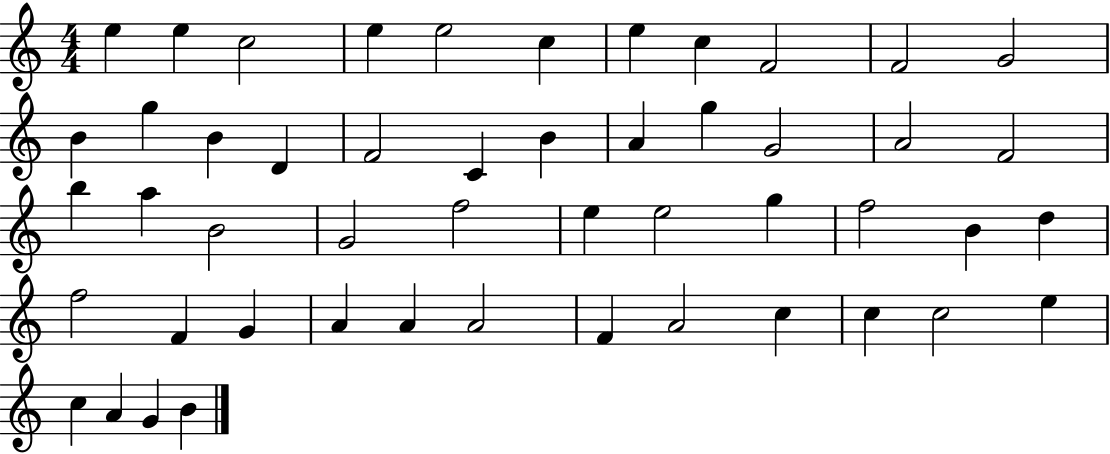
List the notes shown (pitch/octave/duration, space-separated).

E5/q E5/q C5/h E5/q E5/h C5/q E5/q C5/q F4/h F4/h G4/h B4/q G5/q B4/q D4/q F4/h C4/q B4/q A4/q G5/q G4/h A4/h F4/h B5/q A5/q B4/h G4/h F5/h E5/q E5/h G5/q F5/h B4/q D5/q F5/h F4/q G4/q A4/q A4/q A4/h F4/q A4/h C5/q C5/q C5/h E5/q C5/q A4/q G4/q B4/q